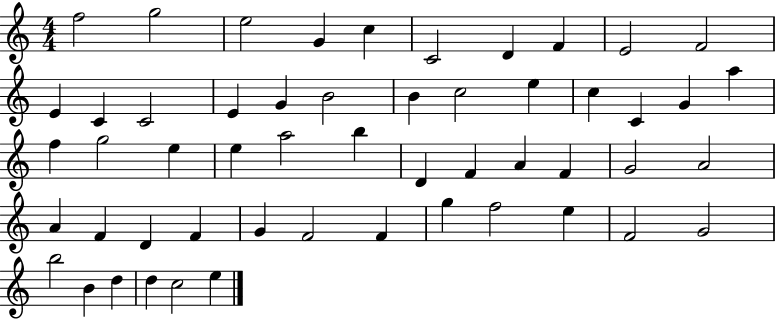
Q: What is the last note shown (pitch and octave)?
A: E5